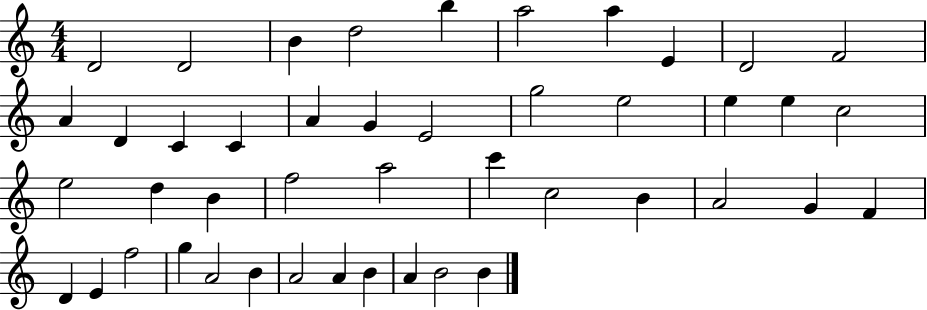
D4/h D4/h B4/q D5/h B5/q A5/h A5/q E4/q D4/h F4/h A4/q D4/q C4/q C4/q A4/q G4/q E4/h G5/h E5/h E5/q E5/q C5/h E5/h D5/q B4/q F5/h A5/h C6/q C5/h B4/q A4/h G4/q F4/q D4/q E4/q F5/h G5/q A4/h B4/q A4/h A4/q B4/q A4/q B4/h B4/q